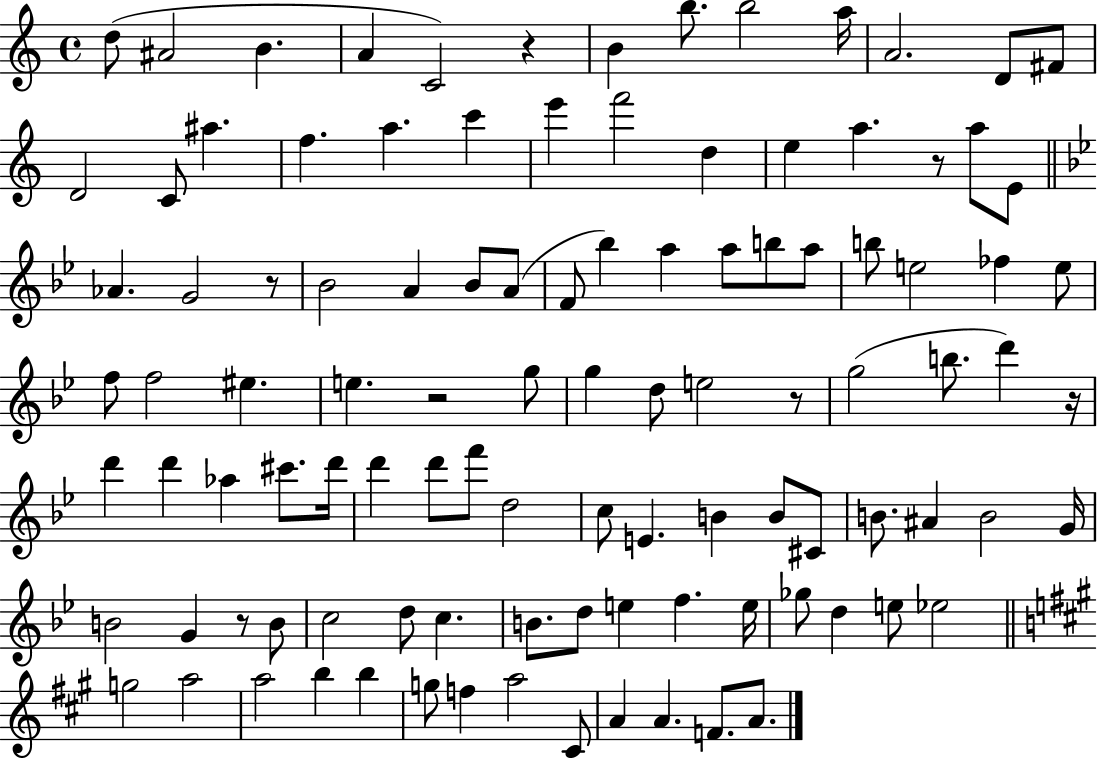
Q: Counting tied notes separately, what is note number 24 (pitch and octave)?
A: A5